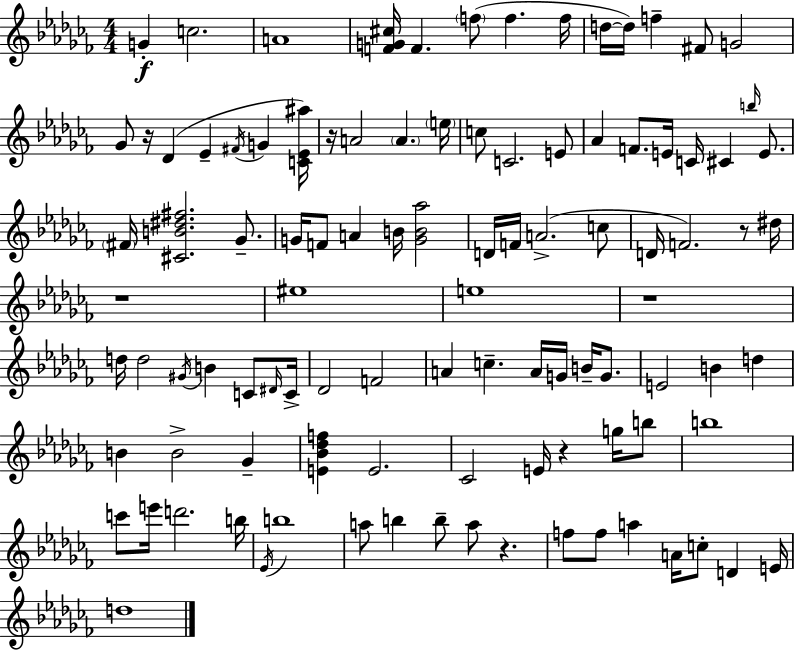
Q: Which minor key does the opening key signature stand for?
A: Ab minor